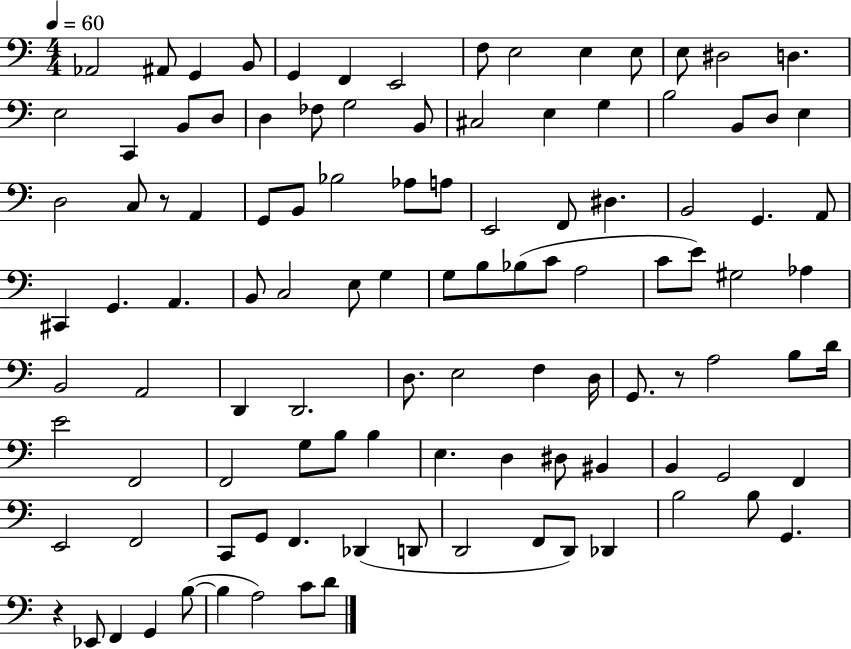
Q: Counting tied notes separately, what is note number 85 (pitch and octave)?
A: E2